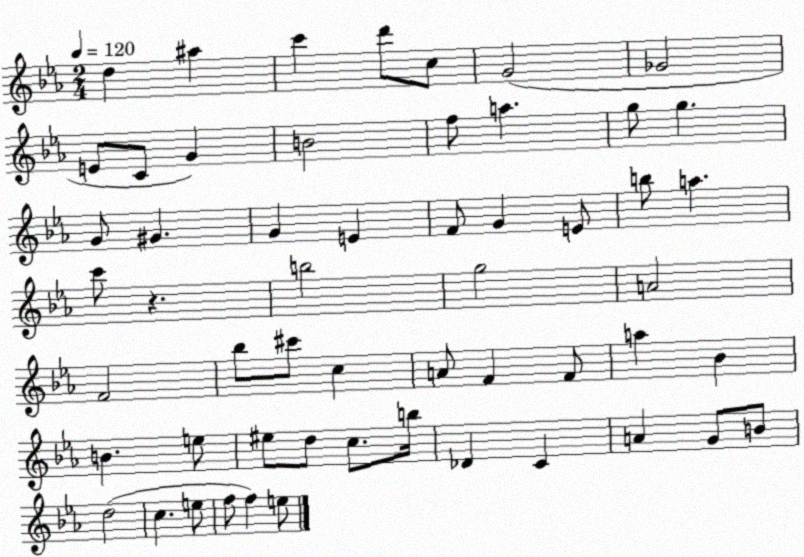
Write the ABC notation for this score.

X:1
T:
M:2/4
L:1/8
Q:1/4=120
K:Eb
d2 ^a2 | c'2 d' c | (G4 | _G4 |
=E C G2) | =B4 | f =a3 | g g3 |
G ^G3 | G2 =E2 | F G2 =E | =b =a3 |
c' z3 | =b4 | g4 | =A4 |
F4 | b ^c' =c2 | =A F2 F | =a2 B2 |
=B3 =e | ^e d c3/2 =b/2 | _D2 C2 | =A2 G =B |
(d4 | c3 =e | f f2) =e |]